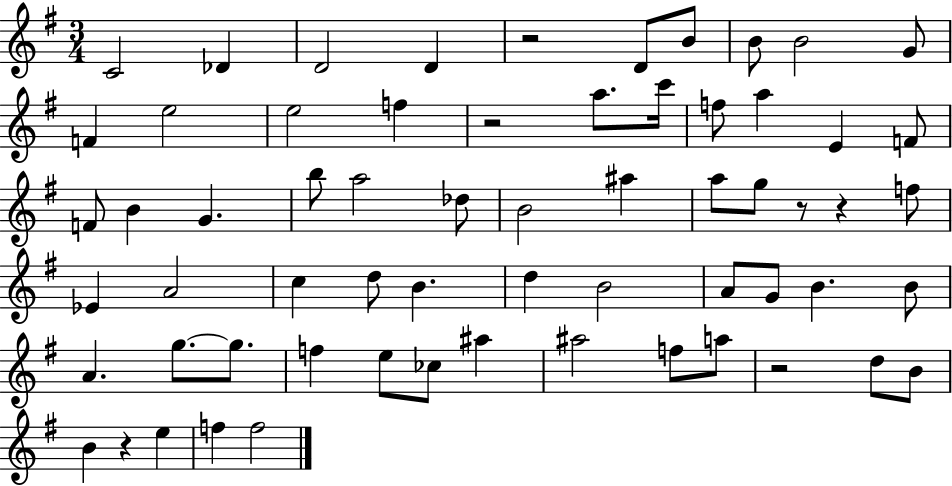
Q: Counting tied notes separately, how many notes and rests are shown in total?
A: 63